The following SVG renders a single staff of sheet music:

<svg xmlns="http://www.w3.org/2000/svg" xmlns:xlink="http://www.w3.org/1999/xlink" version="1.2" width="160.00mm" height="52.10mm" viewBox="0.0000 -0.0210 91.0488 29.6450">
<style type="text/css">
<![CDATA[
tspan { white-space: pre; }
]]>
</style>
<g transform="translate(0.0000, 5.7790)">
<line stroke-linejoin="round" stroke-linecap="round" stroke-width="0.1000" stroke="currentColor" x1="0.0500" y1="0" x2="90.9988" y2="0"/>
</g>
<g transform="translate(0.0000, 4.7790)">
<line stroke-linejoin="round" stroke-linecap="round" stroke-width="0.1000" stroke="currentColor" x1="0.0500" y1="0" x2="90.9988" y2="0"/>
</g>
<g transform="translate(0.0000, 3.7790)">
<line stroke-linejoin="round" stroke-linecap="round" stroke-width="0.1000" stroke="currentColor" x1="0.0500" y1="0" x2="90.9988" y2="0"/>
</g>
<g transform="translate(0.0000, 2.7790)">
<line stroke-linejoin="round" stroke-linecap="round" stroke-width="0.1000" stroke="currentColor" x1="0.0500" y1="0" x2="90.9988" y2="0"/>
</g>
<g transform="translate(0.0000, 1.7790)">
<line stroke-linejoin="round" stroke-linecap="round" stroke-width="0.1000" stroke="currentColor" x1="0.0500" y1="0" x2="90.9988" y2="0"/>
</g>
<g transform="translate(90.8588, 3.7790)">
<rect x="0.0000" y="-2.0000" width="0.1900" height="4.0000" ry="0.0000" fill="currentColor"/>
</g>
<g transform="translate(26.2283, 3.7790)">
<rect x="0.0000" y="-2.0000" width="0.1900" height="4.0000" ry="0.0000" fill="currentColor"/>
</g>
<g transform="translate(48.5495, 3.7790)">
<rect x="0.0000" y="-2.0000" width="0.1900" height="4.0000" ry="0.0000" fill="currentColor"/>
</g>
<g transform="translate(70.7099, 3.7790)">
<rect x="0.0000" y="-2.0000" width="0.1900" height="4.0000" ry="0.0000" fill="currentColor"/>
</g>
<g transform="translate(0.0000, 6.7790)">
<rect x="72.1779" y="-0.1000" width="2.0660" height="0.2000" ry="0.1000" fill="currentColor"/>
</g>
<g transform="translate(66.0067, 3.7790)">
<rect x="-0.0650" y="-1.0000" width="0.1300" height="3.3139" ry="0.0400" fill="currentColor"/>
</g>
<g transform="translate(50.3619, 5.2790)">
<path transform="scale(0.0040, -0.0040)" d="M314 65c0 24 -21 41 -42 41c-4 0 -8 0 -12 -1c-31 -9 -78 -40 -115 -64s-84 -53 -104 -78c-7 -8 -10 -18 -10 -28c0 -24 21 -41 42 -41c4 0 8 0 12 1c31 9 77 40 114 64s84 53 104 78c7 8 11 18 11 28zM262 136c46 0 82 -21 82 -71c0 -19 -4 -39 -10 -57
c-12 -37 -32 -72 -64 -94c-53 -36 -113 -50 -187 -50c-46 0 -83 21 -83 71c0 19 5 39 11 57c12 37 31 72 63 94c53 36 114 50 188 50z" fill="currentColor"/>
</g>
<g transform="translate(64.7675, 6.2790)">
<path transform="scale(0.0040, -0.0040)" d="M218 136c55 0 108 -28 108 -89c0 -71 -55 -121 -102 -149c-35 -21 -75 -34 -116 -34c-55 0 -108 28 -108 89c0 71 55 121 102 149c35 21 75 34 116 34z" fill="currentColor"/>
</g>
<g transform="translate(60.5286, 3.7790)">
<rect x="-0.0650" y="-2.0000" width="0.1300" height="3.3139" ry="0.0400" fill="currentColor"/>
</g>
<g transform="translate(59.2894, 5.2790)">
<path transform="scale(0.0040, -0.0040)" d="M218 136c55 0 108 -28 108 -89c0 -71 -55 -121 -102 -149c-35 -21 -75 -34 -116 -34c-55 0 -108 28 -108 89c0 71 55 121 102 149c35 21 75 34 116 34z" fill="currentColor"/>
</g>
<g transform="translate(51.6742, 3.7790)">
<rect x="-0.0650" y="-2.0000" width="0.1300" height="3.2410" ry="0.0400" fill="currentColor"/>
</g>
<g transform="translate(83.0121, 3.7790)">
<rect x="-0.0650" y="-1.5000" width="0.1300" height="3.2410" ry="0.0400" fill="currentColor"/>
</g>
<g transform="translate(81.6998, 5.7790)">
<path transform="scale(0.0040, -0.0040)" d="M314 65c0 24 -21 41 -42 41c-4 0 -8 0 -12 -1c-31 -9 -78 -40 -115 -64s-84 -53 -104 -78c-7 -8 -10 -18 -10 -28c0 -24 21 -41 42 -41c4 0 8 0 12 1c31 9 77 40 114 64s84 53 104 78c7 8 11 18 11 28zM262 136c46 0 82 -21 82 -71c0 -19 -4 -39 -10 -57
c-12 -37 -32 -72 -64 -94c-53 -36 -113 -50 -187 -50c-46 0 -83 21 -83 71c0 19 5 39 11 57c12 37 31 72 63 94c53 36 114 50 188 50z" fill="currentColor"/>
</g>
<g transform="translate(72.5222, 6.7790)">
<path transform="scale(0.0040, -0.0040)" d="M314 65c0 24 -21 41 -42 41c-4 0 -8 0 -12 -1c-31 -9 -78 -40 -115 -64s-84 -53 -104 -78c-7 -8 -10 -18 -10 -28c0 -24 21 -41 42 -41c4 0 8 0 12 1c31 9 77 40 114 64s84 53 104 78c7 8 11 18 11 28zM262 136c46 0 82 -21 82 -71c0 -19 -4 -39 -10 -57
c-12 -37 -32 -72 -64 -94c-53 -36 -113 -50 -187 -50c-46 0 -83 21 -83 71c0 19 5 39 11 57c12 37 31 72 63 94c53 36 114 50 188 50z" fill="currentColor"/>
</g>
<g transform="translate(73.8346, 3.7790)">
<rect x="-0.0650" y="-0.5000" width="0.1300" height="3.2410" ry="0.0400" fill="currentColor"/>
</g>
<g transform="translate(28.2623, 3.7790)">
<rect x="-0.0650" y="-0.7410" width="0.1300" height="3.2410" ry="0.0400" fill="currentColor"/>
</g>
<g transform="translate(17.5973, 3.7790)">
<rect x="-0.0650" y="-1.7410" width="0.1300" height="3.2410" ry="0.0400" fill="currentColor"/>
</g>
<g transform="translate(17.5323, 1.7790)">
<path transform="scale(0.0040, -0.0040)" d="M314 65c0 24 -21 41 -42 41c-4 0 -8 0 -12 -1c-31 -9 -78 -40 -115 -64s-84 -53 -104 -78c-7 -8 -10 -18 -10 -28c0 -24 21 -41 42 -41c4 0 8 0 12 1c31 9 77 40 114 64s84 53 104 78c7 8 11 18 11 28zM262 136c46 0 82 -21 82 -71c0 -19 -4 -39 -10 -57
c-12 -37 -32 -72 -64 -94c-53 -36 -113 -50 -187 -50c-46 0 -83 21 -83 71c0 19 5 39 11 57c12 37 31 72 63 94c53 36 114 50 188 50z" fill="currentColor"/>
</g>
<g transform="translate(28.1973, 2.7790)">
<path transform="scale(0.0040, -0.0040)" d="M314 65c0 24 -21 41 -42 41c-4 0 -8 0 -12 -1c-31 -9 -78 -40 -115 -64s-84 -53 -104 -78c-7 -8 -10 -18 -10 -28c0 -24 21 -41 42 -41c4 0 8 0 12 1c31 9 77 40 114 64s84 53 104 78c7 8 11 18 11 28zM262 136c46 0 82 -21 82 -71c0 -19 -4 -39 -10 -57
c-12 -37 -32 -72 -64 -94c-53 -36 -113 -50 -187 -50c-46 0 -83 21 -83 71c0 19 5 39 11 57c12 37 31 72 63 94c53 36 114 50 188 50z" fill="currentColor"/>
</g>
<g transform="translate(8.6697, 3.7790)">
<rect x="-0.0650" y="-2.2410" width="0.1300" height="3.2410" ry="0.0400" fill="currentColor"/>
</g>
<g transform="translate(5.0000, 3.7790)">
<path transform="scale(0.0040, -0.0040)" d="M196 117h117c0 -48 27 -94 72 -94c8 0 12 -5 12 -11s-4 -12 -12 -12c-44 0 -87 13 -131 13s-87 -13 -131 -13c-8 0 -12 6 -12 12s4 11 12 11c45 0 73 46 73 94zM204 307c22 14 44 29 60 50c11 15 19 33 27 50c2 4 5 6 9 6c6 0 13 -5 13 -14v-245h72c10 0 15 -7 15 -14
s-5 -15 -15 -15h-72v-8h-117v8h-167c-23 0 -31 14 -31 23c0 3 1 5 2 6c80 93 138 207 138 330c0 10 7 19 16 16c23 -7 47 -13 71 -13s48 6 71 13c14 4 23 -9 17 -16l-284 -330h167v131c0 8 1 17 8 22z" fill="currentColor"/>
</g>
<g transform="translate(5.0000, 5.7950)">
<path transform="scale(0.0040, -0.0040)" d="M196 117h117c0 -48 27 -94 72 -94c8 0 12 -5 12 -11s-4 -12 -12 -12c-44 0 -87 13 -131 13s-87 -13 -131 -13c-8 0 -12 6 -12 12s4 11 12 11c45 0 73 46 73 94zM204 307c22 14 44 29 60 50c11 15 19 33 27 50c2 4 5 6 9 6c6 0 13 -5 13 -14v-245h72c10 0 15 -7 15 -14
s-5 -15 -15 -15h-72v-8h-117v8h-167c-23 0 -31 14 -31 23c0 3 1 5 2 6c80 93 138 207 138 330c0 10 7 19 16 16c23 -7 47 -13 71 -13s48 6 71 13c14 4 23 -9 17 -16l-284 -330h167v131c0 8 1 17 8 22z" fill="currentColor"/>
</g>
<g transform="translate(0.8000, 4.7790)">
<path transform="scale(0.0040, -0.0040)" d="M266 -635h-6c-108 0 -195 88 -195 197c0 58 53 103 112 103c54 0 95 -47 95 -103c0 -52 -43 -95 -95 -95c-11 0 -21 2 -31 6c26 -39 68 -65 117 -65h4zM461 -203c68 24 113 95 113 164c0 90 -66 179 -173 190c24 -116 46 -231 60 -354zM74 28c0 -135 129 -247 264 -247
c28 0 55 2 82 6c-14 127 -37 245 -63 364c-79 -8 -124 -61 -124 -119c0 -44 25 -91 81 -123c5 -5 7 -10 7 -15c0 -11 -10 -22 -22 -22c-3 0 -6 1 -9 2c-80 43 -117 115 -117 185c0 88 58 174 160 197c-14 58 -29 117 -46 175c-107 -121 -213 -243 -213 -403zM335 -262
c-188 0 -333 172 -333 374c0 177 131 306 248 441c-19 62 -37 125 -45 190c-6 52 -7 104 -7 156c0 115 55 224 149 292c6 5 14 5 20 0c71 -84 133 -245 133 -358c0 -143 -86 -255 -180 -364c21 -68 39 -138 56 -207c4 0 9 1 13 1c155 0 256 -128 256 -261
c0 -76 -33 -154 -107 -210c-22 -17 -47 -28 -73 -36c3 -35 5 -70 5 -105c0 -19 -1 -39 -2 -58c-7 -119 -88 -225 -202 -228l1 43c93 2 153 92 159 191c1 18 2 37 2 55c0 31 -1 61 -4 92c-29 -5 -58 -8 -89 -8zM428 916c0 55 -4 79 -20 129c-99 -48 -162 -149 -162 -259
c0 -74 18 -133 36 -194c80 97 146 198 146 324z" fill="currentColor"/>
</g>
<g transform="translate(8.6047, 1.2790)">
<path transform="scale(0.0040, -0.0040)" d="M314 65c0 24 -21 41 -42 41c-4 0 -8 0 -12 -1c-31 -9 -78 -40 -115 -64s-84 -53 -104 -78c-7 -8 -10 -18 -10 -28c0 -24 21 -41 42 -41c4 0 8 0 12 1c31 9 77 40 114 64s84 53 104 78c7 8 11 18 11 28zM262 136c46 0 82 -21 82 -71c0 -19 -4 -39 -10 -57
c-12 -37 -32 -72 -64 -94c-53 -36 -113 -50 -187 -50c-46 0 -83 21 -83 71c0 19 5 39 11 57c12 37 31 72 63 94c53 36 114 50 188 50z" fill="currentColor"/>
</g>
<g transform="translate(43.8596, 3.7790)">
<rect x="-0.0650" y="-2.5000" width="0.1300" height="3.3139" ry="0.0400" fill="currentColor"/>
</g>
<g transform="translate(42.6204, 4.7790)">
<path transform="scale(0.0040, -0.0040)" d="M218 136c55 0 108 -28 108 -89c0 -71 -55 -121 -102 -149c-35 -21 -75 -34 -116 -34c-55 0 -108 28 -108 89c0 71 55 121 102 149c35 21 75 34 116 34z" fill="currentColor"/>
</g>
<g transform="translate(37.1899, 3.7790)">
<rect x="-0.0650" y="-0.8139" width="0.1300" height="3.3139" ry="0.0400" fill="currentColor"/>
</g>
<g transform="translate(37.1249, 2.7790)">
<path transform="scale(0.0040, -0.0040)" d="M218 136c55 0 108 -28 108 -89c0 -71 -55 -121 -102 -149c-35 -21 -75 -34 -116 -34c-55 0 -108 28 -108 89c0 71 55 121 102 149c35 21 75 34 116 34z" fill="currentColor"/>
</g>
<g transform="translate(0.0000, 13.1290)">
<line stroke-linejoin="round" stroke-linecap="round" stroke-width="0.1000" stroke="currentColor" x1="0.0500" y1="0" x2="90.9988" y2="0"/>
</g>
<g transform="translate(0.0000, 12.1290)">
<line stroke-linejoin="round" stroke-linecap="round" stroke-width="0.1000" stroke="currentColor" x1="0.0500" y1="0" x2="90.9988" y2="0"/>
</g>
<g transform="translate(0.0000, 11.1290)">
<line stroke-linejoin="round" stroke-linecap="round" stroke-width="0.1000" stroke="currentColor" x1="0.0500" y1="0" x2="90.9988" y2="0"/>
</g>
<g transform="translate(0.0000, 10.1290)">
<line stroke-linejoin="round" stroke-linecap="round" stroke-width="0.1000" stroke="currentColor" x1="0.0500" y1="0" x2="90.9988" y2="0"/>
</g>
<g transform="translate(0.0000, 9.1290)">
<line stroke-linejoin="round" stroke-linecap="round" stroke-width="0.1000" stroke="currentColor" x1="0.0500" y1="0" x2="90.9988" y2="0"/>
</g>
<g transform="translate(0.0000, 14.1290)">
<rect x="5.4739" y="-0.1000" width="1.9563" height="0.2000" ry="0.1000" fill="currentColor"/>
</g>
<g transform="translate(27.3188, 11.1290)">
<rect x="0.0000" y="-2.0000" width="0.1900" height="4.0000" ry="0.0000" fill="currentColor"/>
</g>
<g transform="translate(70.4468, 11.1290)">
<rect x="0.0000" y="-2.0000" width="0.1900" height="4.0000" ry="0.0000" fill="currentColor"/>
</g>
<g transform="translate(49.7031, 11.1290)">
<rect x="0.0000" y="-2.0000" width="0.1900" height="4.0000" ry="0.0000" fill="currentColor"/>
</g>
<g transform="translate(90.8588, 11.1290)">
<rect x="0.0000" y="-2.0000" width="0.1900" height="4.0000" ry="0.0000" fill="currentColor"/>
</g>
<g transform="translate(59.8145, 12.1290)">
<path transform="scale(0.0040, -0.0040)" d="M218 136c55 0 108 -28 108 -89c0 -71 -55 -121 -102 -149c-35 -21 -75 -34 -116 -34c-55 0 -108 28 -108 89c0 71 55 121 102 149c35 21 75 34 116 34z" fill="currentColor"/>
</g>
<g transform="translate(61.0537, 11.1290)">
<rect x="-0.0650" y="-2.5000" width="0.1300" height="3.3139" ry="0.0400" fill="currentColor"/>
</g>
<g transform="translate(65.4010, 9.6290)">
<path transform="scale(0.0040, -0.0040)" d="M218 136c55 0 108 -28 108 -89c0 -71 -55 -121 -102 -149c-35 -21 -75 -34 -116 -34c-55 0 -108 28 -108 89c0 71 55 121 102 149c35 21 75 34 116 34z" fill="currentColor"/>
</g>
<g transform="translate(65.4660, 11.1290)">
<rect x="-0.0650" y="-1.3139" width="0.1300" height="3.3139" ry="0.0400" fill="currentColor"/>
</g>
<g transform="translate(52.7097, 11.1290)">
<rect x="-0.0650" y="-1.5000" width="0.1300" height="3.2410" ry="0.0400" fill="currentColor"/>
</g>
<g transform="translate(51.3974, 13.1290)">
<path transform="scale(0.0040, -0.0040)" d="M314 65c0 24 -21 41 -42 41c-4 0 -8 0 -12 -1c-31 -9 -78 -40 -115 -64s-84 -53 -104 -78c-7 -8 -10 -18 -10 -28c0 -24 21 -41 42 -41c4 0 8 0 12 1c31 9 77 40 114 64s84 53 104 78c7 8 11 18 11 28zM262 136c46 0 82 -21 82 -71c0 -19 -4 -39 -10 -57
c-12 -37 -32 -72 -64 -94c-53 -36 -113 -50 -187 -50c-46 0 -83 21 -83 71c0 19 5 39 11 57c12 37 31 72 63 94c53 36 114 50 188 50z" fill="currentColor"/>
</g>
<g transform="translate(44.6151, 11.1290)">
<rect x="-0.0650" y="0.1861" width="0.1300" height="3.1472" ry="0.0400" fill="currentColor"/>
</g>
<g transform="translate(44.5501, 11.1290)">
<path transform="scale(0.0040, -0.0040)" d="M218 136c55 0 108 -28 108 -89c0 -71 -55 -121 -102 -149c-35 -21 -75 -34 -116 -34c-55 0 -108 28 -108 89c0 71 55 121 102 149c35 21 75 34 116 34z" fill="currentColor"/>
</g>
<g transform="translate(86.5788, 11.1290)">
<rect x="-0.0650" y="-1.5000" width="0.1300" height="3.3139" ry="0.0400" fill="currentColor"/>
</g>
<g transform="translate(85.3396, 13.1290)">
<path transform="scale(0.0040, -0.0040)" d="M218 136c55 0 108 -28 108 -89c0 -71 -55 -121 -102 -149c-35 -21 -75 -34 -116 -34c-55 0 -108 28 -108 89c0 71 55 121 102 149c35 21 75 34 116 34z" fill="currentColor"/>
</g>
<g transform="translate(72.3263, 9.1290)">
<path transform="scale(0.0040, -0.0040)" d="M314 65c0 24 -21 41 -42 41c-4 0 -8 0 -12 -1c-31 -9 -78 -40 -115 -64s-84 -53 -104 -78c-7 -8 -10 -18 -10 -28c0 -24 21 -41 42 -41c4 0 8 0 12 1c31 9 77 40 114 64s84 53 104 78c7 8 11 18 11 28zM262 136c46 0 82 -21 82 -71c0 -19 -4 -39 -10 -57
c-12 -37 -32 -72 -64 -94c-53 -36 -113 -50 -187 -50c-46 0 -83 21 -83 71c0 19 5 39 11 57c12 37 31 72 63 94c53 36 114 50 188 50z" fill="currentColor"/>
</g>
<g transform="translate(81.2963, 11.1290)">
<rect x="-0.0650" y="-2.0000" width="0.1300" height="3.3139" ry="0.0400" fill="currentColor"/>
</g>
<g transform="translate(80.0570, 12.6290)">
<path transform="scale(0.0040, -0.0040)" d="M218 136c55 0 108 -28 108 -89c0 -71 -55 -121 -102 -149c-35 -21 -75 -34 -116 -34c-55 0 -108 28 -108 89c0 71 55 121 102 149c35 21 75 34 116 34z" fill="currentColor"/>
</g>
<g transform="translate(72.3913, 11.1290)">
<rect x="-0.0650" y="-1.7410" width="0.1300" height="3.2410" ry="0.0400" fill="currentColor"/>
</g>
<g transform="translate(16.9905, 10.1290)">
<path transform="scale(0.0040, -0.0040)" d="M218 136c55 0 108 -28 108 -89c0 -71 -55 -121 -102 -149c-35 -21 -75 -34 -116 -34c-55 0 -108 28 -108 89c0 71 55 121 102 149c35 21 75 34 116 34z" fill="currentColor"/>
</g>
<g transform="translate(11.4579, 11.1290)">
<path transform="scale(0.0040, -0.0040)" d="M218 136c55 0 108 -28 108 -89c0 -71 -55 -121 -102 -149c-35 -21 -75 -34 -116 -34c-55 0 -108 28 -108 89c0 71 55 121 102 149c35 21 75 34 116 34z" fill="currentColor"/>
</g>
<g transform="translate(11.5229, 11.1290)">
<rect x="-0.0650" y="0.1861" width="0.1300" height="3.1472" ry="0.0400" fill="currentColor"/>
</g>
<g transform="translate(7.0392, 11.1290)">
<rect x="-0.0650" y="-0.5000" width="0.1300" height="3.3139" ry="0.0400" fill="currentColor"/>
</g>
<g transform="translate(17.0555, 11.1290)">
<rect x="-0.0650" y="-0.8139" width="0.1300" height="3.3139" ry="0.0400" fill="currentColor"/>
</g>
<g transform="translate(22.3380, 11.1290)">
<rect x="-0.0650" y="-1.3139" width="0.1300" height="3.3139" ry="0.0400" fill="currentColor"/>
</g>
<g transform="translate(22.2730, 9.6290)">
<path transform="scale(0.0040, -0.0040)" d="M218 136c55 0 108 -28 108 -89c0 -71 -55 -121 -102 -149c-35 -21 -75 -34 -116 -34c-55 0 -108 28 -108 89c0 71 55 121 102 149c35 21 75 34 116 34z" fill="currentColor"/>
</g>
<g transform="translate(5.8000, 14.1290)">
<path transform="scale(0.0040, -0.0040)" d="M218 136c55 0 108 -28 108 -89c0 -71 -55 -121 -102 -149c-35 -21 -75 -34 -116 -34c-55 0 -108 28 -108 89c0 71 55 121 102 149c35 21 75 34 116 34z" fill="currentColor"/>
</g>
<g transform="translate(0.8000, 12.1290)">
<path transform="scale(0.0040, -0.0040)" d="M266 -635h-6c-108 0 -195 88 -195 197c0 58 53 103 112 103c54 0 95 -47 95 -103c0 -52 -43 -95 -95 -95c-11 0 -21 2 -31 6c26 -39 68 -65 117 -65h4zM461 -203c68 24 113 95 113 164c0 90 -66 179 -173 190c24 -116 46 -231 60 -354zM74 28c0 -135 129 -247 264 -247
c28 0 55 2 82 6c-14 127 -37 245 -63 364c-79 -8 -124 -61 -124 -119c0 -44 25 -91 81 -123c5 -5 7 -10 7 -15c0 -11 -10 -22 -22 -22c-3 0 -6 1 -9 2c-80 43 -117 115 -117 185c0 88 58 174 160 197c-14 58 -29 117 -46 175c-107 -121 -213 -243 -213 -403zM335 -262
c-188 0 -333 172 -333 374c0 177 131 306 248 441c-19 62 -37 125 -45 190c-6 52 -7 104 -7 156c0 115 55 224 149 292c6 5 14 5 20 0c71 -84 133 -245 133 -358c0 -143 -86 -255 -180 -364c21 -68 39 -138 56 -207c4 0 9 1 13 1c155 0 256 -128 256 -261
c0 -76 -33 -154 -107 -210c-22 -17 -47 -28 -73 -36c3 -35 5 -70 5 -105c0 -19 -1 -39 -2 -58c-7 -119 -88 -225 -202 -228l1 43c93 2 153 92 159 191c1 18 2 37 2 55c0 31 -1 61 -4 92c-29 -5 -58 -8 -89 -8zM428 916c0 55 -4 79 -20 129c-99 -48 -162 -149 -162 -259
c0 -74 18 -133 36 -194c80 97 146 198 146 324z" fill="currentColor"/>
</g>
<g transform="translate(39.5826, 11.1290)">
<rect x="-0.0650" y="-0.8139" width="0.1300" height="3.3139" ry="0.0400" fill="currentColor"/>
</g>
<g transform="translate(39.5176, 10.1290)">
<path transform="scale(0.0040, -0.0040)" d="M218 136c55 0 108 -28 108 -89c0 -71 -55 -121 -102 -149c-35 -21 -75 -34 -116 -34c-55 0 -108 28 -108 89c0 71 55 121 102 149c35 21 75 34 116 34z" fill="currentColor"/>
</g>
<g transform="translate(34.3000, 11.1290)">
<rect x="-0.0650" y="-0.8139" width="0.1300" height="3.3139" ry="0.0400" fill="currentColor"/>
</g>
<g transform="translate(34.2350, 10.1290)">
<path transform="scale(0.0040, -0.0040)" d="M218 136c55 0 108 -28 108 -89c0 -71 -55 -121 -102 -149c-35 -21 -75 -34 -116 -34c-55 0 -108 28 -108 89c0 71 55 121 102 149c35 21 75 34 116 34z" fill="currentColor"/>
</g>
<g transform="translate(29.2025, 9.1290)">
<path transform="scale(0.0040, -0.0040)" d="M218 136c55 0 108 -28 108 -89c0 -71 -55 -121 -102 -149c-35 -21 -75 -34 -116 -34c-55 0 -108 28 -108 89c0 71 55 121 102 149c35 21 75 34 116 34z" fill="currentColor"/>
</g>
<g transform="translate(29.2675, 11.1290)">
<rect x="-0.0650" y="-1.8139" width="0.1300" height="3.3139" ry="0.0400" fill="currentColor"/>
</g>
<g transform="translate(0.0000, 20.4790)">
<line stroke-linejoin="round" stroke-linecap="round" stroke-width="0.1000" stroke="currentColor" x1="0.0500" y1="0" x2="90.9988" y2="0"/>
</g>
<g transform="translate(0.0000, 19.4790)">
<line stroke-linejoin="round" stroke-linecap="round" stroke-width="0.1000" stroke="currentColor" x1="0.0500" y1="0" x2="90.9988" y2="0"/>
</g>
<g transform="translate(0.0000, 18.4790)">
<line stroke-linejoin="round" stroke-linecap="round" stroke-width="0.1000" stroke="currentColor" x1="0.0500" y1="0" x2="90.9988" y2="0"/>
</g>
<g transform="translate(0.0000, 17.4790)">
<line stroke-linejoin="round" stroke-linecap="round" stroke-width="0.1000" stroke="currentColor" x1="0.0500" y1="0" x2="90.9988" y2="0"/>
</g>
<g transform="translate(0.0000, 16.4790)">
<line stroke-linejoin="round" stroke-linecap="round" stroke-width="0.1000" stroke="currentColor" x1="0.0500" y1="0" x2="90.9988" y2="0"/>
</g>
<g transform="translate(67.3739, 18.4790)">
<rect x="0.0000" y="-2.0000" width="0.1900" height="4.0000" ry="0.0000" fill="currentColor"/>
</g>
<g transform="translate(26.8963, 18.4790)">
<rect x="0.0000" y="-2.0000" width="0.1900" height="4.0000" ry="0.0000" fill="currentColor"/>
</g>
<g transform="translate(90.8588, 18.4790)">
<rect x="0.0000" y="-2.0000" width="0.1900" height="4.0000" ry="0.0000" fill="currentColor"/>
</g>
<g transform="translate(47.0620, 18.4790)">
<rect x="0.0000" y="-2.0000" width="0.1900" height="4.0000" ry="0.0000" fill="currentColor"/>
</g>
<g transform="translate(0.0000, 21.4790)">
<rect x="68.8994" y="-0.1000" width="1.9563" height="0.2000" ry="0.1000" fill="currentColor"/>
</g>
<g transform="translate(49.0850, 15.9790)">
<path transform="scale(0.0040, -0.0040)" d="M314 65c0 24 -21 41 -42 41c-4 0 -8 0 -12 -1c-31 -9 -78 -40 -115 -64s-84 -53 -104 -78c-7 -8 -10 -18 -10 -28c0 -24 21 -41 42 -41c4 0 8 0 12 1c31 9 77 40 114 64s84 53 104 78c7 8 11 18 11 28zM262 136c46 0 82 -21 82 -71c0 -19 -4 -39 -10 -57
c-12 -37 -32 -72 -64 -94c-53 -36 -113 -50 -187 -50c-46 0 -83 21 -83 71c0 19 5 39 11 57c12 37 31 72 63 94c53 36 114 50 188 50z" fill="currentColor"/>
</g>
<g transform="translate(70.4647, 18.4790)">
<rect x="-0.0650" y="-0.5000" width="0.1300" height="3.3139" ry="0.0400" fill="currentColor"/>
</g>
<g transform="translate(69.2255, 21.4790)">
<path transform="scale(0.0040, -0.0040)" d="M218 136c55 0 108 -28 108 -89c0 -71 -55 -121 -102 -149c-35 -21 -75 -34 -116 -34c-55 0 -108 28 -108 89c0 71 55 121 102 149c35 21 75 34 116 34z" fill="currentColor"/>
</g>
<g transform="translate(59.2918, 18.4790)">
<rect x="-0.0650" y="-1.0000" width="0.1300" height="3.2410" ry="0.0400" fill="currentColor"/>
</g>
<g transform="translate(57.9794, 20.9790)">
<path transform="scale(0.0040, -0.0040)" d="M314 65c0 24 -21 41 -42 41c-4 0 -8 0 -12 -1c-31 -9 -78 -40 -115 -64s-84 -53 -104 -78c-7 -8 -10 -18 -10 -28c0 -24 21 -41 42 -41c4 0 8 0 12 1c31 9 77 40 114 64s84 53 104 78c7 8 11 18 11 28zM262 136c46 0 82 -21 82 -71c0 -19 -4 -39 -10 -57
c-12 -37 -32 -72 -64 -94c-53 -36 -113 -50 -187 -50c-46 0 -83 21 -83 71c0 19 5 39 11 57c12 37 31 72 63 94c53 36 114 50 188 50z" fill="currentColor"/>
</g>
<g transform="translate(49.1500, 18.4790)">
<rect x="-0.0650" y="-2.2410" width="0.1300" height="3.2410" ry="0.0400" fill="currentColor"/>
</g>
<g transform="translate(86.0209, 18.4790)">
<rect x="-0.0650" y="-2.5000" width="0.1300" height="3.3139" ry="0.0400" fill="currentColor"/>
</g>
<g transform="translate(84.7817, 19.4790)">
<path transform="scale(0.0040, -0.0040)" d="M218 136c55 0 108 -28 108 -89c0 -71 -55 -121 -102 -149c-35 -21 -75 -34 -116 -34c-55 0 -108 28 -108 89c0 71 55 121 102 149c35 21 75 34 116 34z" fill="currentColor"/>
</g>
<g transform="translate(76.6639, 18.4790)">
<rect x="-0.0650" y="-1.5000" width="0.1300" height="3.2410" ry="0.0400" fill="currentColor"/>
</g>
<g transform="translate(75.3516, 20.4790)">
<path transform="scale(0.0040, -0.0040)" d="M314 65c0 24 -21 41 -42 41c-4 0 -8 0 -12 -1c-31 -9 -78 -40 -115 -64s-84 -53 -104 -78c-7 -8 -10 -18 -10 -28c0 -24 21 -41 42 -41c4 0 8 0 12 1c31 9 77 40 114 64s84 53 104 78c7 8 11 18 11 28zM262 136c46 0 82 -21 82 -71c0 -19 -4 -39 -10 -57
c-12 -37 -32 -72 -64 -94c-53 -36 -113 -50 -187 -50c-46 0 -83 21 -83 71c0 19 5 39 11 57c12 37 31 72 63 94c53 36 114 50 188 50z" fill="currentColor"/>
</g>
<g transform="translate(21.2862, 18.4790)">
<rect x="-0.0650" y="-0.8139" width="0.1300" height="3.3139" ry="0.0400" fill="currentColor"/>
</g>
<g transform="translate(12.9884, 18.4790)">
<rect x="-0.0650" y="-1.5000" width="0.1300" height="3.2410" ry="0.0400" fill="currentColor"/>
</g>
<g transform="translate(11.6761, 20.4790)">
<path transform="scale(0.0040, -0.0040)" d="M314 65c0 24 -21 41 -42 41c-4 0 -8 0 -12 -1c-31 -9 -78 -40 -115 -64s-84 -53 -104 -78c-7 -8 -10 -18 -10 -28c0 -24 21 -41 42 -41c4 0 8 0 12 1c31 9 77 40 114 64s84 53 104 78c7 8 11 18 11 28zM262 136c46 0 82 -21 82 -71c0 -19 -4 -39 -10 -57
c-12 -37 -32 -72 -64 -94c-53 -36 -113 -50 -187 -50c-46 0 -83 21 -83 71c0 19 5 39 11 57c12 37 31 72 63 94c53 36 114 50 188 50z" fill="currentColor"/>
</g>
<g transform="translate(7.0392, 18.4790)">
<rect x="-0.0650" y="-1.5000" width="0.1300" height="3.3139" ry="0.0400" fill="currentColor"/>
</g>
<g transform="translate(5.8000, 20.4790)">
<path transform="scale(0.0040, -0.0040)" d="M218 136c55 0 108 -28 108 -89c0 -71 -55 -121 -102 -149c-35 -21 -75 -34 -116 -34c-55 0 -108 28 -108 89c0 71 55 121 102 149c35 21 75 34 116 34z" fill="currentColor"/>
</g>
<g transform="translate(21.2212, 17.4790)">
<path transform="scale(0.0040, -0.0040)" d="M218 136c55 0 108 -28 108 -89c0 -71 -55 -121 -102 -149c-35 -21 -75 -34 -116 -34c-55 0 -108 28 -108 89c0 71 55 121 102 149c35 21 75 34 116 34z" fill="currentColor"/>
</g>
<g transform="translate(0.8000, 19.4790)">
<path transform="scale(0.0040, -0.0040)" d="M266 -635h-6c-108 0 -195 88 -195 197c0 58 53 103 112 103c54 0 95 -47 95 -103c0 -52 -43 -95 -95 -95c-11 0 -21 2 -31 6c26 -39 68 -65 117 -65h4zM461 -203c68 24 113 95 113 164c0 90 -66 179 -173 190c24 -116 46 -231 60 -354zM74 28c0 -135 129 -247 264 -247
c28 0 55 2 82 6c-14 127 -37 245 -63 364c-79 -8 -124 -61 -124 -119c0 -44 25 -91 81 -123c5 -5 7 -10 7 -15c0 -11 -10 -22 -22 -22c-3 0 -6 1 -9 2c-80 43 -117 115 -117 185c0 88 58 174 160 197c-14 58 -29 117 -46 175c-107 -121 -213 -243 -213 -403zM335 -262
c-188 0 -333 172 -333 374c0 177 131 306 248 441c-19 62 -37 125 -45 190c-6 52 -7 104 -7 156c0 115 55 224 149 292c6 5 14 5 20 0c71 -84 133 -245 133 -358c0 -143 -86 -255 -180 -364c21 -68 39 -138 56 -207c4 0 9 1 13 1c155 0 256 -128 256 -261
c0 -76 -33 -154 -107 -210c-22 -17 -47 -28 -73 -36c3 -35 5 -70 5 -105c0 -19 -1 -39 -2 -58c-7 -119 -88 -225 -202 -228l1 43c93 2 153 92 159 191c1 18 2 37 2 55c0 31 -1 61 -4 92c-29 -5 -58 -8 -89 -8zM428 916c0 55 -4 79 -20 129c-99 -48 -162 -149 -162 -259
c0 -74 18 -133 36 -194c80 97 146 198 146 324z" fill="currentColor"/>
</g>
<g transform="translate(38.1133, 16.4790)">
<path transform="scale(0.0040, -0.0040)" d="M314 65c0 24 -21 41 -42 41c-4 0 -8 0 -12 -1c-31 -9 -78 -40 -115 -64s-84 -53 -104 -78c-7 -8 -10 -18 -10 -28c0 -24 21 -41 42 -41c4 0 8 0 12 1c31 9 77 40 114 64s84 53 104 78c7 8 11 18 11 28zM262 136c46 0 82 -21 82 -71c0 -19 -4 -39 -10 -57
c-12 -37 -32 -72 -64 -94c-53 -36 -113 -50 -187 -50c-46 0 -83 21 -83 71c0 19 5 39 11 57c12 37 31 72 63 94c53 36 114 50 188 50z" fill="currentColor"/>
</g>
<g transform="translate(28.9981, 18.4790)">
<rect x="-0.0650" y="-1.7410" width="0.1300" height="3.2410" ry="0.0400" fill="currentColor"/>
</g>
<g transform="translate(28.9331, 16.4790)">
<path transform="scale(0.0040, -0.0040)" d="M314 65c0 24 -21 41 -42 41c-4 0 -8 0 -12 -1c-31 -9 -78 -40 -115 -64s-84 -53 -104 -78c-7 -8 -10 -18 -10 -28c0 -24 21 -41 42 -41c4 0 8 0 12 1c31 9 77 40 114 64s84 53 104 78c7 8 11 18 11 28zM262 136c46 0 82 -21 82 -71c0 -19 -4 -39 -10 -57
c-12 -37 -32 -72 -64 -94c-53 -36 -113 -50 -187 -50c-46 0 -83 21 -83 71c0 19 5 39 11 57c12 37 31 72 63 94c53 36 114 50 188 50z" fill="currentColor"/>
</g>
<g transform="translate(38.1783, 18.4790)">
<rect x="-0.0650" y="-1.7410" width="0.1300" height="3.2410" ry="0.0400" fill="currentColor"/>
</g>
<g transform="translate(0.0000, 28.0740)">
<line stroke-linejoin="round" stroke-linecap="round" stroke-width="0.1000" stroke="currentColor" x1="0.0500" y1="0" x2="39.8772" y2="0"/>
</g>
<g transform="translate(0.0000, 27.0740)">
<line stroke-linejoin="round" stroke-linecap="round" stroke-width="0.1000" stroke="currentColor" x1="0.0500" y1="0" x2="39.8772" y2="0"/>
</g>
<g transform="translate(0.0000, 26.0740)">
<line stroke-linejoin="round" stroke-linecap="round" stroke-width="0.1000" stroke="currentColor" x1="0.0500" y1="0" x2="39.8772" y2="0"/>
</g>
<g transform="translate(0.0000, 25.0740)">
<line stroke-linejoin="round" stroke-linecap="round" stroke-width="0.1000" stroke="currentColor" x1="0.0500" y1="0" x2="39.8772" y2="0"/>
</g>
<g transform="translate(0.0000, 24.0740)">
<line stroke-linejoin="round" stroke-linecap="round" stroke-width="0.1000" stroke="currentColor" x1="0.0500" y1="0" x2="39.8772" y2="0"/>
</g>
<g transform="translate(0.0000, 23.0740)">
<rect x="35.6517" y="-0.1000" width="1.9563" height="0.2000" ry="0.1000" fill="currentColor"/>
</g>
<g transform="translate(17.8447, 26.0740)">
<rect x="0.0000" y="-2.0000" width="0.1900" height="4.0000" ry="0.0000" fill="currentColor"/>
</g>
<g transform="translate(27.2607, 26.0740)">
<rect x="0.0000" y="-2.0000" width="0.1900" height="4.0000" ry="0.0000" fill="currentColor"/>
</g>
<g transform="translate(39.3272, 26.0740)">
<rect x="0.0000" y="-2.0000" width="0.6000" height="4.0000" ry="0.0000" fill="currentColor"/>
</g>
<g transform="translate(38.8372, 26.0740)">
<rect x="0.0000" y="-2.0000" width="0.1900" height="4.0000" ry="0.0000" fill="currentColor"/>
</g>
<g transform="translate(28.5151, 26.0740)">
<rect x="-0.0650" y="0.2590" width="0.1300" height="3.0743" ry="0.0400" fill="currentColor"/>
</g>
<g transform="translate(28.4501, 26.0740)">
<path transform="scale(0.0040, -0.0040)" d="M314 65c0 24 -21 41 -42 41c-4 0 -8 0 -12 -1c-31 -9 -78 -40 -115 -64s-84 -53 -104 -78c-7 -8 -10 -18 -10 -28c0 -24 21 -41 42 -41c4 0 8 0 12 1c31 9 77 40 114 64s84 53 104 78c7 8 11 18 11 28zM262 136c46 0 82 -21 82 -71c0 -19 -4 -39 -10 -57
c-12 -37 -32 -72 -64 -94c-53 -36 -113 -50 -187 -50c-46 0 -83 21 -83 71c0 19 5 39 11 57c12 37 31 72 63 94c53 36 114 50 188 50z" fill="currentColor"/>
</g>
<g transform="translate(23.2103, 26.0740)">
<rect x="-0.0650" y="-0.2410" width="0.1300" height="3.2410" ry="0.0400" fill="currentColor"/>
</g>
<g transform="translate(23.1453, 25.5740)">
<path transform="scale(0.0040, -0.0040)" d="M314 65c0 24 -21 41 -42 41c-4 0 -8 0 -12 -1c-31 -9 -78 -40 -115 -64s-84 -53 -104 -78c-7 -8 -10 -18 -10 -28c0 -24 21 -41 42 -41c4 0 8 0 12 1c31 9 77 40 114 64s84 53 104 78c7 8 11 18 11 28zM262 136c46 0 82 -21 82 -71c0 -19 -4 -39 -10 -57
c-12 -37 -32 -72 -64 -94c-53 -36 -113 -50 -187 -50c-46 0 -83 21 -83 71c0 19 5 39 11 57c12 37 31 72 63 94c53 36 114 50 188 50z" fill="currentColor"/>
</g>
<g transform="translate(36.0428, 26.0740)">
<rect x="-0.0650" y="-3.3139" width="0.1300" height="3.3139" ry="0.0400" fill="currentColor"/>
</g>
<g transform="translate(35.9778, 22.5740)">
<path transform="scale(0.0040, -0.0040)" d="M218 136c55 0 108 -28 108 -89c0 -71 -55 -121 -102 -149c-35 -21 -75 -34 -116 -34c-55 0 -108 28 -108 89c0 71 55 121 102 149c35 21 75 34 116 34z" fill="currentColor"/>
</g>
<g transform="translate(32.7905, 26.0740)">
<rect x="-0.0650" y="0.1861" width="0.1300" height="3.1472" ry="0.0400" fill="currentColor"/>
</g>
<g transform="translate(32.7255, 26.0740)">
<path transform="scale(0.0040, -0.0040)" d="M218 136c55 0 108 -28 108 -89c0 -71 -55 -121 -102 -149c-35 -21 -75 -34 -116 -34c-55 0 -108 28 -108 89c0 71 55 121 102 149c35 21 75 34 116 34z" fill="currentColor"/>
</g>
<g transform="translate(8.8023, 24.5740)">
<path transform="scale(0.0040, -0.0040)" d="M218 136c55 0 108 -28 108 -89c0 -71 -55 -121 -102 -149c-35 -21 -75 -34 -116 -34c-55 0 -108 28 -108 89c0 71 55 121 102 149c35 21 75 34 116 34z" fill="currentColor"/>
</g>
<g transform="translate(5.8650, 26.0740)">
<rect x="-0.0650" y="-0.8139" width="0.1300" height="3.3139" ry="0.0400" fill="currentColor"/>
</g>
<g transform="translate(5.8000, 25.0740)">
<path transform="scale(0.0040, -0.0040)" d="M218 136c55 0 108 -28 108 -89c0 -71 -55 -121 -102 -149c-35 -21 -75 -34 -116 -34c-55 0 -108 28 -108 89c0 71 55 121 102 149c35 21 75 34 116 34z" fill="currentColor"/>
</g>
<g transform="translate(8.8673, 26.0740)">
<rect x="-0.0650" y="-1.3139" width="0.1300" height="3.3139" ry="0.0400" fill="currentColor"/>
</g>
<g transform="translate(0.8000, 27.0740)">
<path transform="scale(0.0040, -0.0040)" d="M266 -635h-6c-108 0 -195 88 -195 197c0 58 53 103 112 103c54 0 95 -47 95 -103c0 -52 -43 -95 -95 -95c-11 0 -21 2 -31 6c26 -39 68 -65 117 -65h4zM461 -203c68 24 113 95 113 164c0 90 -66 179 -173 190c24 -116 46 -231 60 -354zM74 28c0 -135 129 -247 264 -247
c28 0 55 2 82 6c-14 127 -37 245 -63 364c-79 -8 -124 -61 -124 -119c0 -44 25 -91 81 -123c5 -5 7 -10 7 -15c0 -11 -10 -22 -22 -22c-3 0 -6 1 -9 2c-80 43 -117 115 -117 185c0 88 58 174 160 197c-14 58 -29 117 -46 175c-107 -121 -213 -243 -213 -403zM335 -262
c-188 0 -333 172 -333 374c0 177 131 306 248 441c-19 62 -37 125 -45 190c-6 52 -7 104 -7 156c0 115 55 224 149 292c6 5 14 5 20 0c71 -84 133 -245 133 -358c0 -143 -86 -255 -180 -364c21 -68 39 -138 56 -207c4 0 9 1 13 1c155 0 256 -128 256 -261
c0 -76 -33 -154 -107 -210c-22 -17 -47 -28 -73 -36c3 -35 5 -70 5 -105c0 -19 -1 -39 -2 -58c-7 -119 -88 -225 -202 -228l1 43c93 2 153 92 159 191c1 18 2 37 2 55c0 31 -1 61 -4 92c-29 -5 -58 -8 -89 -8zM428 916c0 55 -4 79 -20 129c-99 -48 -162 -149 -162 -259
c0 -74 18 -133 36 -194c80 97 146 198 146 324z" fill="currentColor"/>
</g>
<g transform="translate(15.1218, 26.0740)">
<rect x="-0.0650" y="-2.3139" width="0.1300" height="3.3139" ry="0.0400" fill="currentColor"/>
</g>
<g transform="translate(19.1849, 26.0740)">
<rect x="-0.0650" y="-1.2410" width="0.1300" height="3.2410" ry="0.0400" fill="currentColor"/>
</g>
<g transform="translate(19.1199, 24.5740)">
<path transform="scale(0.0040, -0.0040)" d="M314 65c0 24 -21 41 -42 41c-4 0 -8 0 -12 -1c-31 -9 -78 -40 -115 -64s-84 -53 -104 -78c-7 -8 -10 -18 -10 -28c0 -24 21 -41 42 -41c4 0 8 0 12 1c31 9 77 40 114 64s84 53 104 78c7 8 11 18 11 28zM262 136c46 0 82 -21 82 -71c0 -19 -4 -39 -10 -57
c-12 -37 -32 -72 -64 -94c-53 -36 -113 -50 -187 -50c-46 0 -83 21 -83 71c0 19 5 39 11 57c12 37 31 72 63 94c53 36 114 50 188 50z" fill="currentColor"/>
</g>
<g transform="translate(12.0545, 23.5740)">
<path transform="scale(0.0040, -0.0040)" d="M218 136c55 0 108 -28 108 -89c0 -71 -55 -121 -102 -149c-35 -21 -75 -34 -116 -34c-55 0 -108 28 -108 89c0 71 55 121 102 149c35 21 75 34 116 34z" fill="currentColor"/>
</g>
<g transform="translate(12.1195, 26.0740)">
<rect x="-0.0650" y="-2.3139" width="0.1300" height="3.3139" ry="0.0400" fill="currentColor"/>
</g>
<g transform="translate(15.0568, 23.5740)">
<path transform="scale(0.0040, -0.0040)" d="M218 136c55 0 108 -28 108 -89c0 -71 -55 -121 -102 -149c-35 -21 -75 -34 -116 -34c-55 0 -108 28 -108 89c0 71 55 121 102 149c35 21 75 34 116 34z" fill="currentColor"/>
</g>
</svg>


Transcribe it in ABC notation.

X:1
T:
M:4/4
L:1/8
K:C
g4 f4 | d4 d2 G2 | F4 F2 D2 | C4 E4 |
C2 B2 d2 e2 | f2 d2 d2 B2 | E4 G2 e2 | f4 F2 E2 |
E2 E4 d2 | f4 f4 | g4 D4 | C2 E4 G2 |
d2 e2 g2 g2 | e4 c4 | B4 B2 b2 |]